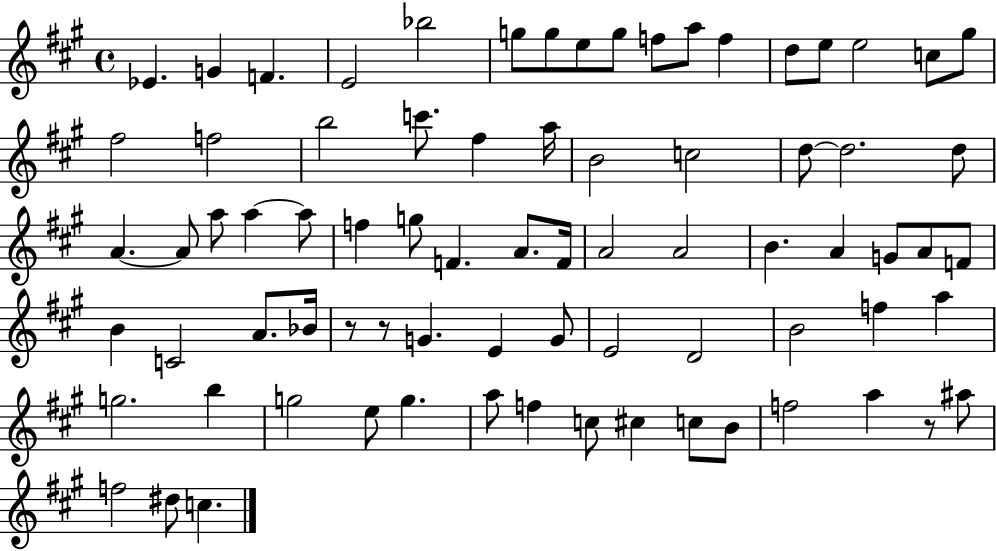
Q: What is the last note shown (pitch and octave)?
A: C5